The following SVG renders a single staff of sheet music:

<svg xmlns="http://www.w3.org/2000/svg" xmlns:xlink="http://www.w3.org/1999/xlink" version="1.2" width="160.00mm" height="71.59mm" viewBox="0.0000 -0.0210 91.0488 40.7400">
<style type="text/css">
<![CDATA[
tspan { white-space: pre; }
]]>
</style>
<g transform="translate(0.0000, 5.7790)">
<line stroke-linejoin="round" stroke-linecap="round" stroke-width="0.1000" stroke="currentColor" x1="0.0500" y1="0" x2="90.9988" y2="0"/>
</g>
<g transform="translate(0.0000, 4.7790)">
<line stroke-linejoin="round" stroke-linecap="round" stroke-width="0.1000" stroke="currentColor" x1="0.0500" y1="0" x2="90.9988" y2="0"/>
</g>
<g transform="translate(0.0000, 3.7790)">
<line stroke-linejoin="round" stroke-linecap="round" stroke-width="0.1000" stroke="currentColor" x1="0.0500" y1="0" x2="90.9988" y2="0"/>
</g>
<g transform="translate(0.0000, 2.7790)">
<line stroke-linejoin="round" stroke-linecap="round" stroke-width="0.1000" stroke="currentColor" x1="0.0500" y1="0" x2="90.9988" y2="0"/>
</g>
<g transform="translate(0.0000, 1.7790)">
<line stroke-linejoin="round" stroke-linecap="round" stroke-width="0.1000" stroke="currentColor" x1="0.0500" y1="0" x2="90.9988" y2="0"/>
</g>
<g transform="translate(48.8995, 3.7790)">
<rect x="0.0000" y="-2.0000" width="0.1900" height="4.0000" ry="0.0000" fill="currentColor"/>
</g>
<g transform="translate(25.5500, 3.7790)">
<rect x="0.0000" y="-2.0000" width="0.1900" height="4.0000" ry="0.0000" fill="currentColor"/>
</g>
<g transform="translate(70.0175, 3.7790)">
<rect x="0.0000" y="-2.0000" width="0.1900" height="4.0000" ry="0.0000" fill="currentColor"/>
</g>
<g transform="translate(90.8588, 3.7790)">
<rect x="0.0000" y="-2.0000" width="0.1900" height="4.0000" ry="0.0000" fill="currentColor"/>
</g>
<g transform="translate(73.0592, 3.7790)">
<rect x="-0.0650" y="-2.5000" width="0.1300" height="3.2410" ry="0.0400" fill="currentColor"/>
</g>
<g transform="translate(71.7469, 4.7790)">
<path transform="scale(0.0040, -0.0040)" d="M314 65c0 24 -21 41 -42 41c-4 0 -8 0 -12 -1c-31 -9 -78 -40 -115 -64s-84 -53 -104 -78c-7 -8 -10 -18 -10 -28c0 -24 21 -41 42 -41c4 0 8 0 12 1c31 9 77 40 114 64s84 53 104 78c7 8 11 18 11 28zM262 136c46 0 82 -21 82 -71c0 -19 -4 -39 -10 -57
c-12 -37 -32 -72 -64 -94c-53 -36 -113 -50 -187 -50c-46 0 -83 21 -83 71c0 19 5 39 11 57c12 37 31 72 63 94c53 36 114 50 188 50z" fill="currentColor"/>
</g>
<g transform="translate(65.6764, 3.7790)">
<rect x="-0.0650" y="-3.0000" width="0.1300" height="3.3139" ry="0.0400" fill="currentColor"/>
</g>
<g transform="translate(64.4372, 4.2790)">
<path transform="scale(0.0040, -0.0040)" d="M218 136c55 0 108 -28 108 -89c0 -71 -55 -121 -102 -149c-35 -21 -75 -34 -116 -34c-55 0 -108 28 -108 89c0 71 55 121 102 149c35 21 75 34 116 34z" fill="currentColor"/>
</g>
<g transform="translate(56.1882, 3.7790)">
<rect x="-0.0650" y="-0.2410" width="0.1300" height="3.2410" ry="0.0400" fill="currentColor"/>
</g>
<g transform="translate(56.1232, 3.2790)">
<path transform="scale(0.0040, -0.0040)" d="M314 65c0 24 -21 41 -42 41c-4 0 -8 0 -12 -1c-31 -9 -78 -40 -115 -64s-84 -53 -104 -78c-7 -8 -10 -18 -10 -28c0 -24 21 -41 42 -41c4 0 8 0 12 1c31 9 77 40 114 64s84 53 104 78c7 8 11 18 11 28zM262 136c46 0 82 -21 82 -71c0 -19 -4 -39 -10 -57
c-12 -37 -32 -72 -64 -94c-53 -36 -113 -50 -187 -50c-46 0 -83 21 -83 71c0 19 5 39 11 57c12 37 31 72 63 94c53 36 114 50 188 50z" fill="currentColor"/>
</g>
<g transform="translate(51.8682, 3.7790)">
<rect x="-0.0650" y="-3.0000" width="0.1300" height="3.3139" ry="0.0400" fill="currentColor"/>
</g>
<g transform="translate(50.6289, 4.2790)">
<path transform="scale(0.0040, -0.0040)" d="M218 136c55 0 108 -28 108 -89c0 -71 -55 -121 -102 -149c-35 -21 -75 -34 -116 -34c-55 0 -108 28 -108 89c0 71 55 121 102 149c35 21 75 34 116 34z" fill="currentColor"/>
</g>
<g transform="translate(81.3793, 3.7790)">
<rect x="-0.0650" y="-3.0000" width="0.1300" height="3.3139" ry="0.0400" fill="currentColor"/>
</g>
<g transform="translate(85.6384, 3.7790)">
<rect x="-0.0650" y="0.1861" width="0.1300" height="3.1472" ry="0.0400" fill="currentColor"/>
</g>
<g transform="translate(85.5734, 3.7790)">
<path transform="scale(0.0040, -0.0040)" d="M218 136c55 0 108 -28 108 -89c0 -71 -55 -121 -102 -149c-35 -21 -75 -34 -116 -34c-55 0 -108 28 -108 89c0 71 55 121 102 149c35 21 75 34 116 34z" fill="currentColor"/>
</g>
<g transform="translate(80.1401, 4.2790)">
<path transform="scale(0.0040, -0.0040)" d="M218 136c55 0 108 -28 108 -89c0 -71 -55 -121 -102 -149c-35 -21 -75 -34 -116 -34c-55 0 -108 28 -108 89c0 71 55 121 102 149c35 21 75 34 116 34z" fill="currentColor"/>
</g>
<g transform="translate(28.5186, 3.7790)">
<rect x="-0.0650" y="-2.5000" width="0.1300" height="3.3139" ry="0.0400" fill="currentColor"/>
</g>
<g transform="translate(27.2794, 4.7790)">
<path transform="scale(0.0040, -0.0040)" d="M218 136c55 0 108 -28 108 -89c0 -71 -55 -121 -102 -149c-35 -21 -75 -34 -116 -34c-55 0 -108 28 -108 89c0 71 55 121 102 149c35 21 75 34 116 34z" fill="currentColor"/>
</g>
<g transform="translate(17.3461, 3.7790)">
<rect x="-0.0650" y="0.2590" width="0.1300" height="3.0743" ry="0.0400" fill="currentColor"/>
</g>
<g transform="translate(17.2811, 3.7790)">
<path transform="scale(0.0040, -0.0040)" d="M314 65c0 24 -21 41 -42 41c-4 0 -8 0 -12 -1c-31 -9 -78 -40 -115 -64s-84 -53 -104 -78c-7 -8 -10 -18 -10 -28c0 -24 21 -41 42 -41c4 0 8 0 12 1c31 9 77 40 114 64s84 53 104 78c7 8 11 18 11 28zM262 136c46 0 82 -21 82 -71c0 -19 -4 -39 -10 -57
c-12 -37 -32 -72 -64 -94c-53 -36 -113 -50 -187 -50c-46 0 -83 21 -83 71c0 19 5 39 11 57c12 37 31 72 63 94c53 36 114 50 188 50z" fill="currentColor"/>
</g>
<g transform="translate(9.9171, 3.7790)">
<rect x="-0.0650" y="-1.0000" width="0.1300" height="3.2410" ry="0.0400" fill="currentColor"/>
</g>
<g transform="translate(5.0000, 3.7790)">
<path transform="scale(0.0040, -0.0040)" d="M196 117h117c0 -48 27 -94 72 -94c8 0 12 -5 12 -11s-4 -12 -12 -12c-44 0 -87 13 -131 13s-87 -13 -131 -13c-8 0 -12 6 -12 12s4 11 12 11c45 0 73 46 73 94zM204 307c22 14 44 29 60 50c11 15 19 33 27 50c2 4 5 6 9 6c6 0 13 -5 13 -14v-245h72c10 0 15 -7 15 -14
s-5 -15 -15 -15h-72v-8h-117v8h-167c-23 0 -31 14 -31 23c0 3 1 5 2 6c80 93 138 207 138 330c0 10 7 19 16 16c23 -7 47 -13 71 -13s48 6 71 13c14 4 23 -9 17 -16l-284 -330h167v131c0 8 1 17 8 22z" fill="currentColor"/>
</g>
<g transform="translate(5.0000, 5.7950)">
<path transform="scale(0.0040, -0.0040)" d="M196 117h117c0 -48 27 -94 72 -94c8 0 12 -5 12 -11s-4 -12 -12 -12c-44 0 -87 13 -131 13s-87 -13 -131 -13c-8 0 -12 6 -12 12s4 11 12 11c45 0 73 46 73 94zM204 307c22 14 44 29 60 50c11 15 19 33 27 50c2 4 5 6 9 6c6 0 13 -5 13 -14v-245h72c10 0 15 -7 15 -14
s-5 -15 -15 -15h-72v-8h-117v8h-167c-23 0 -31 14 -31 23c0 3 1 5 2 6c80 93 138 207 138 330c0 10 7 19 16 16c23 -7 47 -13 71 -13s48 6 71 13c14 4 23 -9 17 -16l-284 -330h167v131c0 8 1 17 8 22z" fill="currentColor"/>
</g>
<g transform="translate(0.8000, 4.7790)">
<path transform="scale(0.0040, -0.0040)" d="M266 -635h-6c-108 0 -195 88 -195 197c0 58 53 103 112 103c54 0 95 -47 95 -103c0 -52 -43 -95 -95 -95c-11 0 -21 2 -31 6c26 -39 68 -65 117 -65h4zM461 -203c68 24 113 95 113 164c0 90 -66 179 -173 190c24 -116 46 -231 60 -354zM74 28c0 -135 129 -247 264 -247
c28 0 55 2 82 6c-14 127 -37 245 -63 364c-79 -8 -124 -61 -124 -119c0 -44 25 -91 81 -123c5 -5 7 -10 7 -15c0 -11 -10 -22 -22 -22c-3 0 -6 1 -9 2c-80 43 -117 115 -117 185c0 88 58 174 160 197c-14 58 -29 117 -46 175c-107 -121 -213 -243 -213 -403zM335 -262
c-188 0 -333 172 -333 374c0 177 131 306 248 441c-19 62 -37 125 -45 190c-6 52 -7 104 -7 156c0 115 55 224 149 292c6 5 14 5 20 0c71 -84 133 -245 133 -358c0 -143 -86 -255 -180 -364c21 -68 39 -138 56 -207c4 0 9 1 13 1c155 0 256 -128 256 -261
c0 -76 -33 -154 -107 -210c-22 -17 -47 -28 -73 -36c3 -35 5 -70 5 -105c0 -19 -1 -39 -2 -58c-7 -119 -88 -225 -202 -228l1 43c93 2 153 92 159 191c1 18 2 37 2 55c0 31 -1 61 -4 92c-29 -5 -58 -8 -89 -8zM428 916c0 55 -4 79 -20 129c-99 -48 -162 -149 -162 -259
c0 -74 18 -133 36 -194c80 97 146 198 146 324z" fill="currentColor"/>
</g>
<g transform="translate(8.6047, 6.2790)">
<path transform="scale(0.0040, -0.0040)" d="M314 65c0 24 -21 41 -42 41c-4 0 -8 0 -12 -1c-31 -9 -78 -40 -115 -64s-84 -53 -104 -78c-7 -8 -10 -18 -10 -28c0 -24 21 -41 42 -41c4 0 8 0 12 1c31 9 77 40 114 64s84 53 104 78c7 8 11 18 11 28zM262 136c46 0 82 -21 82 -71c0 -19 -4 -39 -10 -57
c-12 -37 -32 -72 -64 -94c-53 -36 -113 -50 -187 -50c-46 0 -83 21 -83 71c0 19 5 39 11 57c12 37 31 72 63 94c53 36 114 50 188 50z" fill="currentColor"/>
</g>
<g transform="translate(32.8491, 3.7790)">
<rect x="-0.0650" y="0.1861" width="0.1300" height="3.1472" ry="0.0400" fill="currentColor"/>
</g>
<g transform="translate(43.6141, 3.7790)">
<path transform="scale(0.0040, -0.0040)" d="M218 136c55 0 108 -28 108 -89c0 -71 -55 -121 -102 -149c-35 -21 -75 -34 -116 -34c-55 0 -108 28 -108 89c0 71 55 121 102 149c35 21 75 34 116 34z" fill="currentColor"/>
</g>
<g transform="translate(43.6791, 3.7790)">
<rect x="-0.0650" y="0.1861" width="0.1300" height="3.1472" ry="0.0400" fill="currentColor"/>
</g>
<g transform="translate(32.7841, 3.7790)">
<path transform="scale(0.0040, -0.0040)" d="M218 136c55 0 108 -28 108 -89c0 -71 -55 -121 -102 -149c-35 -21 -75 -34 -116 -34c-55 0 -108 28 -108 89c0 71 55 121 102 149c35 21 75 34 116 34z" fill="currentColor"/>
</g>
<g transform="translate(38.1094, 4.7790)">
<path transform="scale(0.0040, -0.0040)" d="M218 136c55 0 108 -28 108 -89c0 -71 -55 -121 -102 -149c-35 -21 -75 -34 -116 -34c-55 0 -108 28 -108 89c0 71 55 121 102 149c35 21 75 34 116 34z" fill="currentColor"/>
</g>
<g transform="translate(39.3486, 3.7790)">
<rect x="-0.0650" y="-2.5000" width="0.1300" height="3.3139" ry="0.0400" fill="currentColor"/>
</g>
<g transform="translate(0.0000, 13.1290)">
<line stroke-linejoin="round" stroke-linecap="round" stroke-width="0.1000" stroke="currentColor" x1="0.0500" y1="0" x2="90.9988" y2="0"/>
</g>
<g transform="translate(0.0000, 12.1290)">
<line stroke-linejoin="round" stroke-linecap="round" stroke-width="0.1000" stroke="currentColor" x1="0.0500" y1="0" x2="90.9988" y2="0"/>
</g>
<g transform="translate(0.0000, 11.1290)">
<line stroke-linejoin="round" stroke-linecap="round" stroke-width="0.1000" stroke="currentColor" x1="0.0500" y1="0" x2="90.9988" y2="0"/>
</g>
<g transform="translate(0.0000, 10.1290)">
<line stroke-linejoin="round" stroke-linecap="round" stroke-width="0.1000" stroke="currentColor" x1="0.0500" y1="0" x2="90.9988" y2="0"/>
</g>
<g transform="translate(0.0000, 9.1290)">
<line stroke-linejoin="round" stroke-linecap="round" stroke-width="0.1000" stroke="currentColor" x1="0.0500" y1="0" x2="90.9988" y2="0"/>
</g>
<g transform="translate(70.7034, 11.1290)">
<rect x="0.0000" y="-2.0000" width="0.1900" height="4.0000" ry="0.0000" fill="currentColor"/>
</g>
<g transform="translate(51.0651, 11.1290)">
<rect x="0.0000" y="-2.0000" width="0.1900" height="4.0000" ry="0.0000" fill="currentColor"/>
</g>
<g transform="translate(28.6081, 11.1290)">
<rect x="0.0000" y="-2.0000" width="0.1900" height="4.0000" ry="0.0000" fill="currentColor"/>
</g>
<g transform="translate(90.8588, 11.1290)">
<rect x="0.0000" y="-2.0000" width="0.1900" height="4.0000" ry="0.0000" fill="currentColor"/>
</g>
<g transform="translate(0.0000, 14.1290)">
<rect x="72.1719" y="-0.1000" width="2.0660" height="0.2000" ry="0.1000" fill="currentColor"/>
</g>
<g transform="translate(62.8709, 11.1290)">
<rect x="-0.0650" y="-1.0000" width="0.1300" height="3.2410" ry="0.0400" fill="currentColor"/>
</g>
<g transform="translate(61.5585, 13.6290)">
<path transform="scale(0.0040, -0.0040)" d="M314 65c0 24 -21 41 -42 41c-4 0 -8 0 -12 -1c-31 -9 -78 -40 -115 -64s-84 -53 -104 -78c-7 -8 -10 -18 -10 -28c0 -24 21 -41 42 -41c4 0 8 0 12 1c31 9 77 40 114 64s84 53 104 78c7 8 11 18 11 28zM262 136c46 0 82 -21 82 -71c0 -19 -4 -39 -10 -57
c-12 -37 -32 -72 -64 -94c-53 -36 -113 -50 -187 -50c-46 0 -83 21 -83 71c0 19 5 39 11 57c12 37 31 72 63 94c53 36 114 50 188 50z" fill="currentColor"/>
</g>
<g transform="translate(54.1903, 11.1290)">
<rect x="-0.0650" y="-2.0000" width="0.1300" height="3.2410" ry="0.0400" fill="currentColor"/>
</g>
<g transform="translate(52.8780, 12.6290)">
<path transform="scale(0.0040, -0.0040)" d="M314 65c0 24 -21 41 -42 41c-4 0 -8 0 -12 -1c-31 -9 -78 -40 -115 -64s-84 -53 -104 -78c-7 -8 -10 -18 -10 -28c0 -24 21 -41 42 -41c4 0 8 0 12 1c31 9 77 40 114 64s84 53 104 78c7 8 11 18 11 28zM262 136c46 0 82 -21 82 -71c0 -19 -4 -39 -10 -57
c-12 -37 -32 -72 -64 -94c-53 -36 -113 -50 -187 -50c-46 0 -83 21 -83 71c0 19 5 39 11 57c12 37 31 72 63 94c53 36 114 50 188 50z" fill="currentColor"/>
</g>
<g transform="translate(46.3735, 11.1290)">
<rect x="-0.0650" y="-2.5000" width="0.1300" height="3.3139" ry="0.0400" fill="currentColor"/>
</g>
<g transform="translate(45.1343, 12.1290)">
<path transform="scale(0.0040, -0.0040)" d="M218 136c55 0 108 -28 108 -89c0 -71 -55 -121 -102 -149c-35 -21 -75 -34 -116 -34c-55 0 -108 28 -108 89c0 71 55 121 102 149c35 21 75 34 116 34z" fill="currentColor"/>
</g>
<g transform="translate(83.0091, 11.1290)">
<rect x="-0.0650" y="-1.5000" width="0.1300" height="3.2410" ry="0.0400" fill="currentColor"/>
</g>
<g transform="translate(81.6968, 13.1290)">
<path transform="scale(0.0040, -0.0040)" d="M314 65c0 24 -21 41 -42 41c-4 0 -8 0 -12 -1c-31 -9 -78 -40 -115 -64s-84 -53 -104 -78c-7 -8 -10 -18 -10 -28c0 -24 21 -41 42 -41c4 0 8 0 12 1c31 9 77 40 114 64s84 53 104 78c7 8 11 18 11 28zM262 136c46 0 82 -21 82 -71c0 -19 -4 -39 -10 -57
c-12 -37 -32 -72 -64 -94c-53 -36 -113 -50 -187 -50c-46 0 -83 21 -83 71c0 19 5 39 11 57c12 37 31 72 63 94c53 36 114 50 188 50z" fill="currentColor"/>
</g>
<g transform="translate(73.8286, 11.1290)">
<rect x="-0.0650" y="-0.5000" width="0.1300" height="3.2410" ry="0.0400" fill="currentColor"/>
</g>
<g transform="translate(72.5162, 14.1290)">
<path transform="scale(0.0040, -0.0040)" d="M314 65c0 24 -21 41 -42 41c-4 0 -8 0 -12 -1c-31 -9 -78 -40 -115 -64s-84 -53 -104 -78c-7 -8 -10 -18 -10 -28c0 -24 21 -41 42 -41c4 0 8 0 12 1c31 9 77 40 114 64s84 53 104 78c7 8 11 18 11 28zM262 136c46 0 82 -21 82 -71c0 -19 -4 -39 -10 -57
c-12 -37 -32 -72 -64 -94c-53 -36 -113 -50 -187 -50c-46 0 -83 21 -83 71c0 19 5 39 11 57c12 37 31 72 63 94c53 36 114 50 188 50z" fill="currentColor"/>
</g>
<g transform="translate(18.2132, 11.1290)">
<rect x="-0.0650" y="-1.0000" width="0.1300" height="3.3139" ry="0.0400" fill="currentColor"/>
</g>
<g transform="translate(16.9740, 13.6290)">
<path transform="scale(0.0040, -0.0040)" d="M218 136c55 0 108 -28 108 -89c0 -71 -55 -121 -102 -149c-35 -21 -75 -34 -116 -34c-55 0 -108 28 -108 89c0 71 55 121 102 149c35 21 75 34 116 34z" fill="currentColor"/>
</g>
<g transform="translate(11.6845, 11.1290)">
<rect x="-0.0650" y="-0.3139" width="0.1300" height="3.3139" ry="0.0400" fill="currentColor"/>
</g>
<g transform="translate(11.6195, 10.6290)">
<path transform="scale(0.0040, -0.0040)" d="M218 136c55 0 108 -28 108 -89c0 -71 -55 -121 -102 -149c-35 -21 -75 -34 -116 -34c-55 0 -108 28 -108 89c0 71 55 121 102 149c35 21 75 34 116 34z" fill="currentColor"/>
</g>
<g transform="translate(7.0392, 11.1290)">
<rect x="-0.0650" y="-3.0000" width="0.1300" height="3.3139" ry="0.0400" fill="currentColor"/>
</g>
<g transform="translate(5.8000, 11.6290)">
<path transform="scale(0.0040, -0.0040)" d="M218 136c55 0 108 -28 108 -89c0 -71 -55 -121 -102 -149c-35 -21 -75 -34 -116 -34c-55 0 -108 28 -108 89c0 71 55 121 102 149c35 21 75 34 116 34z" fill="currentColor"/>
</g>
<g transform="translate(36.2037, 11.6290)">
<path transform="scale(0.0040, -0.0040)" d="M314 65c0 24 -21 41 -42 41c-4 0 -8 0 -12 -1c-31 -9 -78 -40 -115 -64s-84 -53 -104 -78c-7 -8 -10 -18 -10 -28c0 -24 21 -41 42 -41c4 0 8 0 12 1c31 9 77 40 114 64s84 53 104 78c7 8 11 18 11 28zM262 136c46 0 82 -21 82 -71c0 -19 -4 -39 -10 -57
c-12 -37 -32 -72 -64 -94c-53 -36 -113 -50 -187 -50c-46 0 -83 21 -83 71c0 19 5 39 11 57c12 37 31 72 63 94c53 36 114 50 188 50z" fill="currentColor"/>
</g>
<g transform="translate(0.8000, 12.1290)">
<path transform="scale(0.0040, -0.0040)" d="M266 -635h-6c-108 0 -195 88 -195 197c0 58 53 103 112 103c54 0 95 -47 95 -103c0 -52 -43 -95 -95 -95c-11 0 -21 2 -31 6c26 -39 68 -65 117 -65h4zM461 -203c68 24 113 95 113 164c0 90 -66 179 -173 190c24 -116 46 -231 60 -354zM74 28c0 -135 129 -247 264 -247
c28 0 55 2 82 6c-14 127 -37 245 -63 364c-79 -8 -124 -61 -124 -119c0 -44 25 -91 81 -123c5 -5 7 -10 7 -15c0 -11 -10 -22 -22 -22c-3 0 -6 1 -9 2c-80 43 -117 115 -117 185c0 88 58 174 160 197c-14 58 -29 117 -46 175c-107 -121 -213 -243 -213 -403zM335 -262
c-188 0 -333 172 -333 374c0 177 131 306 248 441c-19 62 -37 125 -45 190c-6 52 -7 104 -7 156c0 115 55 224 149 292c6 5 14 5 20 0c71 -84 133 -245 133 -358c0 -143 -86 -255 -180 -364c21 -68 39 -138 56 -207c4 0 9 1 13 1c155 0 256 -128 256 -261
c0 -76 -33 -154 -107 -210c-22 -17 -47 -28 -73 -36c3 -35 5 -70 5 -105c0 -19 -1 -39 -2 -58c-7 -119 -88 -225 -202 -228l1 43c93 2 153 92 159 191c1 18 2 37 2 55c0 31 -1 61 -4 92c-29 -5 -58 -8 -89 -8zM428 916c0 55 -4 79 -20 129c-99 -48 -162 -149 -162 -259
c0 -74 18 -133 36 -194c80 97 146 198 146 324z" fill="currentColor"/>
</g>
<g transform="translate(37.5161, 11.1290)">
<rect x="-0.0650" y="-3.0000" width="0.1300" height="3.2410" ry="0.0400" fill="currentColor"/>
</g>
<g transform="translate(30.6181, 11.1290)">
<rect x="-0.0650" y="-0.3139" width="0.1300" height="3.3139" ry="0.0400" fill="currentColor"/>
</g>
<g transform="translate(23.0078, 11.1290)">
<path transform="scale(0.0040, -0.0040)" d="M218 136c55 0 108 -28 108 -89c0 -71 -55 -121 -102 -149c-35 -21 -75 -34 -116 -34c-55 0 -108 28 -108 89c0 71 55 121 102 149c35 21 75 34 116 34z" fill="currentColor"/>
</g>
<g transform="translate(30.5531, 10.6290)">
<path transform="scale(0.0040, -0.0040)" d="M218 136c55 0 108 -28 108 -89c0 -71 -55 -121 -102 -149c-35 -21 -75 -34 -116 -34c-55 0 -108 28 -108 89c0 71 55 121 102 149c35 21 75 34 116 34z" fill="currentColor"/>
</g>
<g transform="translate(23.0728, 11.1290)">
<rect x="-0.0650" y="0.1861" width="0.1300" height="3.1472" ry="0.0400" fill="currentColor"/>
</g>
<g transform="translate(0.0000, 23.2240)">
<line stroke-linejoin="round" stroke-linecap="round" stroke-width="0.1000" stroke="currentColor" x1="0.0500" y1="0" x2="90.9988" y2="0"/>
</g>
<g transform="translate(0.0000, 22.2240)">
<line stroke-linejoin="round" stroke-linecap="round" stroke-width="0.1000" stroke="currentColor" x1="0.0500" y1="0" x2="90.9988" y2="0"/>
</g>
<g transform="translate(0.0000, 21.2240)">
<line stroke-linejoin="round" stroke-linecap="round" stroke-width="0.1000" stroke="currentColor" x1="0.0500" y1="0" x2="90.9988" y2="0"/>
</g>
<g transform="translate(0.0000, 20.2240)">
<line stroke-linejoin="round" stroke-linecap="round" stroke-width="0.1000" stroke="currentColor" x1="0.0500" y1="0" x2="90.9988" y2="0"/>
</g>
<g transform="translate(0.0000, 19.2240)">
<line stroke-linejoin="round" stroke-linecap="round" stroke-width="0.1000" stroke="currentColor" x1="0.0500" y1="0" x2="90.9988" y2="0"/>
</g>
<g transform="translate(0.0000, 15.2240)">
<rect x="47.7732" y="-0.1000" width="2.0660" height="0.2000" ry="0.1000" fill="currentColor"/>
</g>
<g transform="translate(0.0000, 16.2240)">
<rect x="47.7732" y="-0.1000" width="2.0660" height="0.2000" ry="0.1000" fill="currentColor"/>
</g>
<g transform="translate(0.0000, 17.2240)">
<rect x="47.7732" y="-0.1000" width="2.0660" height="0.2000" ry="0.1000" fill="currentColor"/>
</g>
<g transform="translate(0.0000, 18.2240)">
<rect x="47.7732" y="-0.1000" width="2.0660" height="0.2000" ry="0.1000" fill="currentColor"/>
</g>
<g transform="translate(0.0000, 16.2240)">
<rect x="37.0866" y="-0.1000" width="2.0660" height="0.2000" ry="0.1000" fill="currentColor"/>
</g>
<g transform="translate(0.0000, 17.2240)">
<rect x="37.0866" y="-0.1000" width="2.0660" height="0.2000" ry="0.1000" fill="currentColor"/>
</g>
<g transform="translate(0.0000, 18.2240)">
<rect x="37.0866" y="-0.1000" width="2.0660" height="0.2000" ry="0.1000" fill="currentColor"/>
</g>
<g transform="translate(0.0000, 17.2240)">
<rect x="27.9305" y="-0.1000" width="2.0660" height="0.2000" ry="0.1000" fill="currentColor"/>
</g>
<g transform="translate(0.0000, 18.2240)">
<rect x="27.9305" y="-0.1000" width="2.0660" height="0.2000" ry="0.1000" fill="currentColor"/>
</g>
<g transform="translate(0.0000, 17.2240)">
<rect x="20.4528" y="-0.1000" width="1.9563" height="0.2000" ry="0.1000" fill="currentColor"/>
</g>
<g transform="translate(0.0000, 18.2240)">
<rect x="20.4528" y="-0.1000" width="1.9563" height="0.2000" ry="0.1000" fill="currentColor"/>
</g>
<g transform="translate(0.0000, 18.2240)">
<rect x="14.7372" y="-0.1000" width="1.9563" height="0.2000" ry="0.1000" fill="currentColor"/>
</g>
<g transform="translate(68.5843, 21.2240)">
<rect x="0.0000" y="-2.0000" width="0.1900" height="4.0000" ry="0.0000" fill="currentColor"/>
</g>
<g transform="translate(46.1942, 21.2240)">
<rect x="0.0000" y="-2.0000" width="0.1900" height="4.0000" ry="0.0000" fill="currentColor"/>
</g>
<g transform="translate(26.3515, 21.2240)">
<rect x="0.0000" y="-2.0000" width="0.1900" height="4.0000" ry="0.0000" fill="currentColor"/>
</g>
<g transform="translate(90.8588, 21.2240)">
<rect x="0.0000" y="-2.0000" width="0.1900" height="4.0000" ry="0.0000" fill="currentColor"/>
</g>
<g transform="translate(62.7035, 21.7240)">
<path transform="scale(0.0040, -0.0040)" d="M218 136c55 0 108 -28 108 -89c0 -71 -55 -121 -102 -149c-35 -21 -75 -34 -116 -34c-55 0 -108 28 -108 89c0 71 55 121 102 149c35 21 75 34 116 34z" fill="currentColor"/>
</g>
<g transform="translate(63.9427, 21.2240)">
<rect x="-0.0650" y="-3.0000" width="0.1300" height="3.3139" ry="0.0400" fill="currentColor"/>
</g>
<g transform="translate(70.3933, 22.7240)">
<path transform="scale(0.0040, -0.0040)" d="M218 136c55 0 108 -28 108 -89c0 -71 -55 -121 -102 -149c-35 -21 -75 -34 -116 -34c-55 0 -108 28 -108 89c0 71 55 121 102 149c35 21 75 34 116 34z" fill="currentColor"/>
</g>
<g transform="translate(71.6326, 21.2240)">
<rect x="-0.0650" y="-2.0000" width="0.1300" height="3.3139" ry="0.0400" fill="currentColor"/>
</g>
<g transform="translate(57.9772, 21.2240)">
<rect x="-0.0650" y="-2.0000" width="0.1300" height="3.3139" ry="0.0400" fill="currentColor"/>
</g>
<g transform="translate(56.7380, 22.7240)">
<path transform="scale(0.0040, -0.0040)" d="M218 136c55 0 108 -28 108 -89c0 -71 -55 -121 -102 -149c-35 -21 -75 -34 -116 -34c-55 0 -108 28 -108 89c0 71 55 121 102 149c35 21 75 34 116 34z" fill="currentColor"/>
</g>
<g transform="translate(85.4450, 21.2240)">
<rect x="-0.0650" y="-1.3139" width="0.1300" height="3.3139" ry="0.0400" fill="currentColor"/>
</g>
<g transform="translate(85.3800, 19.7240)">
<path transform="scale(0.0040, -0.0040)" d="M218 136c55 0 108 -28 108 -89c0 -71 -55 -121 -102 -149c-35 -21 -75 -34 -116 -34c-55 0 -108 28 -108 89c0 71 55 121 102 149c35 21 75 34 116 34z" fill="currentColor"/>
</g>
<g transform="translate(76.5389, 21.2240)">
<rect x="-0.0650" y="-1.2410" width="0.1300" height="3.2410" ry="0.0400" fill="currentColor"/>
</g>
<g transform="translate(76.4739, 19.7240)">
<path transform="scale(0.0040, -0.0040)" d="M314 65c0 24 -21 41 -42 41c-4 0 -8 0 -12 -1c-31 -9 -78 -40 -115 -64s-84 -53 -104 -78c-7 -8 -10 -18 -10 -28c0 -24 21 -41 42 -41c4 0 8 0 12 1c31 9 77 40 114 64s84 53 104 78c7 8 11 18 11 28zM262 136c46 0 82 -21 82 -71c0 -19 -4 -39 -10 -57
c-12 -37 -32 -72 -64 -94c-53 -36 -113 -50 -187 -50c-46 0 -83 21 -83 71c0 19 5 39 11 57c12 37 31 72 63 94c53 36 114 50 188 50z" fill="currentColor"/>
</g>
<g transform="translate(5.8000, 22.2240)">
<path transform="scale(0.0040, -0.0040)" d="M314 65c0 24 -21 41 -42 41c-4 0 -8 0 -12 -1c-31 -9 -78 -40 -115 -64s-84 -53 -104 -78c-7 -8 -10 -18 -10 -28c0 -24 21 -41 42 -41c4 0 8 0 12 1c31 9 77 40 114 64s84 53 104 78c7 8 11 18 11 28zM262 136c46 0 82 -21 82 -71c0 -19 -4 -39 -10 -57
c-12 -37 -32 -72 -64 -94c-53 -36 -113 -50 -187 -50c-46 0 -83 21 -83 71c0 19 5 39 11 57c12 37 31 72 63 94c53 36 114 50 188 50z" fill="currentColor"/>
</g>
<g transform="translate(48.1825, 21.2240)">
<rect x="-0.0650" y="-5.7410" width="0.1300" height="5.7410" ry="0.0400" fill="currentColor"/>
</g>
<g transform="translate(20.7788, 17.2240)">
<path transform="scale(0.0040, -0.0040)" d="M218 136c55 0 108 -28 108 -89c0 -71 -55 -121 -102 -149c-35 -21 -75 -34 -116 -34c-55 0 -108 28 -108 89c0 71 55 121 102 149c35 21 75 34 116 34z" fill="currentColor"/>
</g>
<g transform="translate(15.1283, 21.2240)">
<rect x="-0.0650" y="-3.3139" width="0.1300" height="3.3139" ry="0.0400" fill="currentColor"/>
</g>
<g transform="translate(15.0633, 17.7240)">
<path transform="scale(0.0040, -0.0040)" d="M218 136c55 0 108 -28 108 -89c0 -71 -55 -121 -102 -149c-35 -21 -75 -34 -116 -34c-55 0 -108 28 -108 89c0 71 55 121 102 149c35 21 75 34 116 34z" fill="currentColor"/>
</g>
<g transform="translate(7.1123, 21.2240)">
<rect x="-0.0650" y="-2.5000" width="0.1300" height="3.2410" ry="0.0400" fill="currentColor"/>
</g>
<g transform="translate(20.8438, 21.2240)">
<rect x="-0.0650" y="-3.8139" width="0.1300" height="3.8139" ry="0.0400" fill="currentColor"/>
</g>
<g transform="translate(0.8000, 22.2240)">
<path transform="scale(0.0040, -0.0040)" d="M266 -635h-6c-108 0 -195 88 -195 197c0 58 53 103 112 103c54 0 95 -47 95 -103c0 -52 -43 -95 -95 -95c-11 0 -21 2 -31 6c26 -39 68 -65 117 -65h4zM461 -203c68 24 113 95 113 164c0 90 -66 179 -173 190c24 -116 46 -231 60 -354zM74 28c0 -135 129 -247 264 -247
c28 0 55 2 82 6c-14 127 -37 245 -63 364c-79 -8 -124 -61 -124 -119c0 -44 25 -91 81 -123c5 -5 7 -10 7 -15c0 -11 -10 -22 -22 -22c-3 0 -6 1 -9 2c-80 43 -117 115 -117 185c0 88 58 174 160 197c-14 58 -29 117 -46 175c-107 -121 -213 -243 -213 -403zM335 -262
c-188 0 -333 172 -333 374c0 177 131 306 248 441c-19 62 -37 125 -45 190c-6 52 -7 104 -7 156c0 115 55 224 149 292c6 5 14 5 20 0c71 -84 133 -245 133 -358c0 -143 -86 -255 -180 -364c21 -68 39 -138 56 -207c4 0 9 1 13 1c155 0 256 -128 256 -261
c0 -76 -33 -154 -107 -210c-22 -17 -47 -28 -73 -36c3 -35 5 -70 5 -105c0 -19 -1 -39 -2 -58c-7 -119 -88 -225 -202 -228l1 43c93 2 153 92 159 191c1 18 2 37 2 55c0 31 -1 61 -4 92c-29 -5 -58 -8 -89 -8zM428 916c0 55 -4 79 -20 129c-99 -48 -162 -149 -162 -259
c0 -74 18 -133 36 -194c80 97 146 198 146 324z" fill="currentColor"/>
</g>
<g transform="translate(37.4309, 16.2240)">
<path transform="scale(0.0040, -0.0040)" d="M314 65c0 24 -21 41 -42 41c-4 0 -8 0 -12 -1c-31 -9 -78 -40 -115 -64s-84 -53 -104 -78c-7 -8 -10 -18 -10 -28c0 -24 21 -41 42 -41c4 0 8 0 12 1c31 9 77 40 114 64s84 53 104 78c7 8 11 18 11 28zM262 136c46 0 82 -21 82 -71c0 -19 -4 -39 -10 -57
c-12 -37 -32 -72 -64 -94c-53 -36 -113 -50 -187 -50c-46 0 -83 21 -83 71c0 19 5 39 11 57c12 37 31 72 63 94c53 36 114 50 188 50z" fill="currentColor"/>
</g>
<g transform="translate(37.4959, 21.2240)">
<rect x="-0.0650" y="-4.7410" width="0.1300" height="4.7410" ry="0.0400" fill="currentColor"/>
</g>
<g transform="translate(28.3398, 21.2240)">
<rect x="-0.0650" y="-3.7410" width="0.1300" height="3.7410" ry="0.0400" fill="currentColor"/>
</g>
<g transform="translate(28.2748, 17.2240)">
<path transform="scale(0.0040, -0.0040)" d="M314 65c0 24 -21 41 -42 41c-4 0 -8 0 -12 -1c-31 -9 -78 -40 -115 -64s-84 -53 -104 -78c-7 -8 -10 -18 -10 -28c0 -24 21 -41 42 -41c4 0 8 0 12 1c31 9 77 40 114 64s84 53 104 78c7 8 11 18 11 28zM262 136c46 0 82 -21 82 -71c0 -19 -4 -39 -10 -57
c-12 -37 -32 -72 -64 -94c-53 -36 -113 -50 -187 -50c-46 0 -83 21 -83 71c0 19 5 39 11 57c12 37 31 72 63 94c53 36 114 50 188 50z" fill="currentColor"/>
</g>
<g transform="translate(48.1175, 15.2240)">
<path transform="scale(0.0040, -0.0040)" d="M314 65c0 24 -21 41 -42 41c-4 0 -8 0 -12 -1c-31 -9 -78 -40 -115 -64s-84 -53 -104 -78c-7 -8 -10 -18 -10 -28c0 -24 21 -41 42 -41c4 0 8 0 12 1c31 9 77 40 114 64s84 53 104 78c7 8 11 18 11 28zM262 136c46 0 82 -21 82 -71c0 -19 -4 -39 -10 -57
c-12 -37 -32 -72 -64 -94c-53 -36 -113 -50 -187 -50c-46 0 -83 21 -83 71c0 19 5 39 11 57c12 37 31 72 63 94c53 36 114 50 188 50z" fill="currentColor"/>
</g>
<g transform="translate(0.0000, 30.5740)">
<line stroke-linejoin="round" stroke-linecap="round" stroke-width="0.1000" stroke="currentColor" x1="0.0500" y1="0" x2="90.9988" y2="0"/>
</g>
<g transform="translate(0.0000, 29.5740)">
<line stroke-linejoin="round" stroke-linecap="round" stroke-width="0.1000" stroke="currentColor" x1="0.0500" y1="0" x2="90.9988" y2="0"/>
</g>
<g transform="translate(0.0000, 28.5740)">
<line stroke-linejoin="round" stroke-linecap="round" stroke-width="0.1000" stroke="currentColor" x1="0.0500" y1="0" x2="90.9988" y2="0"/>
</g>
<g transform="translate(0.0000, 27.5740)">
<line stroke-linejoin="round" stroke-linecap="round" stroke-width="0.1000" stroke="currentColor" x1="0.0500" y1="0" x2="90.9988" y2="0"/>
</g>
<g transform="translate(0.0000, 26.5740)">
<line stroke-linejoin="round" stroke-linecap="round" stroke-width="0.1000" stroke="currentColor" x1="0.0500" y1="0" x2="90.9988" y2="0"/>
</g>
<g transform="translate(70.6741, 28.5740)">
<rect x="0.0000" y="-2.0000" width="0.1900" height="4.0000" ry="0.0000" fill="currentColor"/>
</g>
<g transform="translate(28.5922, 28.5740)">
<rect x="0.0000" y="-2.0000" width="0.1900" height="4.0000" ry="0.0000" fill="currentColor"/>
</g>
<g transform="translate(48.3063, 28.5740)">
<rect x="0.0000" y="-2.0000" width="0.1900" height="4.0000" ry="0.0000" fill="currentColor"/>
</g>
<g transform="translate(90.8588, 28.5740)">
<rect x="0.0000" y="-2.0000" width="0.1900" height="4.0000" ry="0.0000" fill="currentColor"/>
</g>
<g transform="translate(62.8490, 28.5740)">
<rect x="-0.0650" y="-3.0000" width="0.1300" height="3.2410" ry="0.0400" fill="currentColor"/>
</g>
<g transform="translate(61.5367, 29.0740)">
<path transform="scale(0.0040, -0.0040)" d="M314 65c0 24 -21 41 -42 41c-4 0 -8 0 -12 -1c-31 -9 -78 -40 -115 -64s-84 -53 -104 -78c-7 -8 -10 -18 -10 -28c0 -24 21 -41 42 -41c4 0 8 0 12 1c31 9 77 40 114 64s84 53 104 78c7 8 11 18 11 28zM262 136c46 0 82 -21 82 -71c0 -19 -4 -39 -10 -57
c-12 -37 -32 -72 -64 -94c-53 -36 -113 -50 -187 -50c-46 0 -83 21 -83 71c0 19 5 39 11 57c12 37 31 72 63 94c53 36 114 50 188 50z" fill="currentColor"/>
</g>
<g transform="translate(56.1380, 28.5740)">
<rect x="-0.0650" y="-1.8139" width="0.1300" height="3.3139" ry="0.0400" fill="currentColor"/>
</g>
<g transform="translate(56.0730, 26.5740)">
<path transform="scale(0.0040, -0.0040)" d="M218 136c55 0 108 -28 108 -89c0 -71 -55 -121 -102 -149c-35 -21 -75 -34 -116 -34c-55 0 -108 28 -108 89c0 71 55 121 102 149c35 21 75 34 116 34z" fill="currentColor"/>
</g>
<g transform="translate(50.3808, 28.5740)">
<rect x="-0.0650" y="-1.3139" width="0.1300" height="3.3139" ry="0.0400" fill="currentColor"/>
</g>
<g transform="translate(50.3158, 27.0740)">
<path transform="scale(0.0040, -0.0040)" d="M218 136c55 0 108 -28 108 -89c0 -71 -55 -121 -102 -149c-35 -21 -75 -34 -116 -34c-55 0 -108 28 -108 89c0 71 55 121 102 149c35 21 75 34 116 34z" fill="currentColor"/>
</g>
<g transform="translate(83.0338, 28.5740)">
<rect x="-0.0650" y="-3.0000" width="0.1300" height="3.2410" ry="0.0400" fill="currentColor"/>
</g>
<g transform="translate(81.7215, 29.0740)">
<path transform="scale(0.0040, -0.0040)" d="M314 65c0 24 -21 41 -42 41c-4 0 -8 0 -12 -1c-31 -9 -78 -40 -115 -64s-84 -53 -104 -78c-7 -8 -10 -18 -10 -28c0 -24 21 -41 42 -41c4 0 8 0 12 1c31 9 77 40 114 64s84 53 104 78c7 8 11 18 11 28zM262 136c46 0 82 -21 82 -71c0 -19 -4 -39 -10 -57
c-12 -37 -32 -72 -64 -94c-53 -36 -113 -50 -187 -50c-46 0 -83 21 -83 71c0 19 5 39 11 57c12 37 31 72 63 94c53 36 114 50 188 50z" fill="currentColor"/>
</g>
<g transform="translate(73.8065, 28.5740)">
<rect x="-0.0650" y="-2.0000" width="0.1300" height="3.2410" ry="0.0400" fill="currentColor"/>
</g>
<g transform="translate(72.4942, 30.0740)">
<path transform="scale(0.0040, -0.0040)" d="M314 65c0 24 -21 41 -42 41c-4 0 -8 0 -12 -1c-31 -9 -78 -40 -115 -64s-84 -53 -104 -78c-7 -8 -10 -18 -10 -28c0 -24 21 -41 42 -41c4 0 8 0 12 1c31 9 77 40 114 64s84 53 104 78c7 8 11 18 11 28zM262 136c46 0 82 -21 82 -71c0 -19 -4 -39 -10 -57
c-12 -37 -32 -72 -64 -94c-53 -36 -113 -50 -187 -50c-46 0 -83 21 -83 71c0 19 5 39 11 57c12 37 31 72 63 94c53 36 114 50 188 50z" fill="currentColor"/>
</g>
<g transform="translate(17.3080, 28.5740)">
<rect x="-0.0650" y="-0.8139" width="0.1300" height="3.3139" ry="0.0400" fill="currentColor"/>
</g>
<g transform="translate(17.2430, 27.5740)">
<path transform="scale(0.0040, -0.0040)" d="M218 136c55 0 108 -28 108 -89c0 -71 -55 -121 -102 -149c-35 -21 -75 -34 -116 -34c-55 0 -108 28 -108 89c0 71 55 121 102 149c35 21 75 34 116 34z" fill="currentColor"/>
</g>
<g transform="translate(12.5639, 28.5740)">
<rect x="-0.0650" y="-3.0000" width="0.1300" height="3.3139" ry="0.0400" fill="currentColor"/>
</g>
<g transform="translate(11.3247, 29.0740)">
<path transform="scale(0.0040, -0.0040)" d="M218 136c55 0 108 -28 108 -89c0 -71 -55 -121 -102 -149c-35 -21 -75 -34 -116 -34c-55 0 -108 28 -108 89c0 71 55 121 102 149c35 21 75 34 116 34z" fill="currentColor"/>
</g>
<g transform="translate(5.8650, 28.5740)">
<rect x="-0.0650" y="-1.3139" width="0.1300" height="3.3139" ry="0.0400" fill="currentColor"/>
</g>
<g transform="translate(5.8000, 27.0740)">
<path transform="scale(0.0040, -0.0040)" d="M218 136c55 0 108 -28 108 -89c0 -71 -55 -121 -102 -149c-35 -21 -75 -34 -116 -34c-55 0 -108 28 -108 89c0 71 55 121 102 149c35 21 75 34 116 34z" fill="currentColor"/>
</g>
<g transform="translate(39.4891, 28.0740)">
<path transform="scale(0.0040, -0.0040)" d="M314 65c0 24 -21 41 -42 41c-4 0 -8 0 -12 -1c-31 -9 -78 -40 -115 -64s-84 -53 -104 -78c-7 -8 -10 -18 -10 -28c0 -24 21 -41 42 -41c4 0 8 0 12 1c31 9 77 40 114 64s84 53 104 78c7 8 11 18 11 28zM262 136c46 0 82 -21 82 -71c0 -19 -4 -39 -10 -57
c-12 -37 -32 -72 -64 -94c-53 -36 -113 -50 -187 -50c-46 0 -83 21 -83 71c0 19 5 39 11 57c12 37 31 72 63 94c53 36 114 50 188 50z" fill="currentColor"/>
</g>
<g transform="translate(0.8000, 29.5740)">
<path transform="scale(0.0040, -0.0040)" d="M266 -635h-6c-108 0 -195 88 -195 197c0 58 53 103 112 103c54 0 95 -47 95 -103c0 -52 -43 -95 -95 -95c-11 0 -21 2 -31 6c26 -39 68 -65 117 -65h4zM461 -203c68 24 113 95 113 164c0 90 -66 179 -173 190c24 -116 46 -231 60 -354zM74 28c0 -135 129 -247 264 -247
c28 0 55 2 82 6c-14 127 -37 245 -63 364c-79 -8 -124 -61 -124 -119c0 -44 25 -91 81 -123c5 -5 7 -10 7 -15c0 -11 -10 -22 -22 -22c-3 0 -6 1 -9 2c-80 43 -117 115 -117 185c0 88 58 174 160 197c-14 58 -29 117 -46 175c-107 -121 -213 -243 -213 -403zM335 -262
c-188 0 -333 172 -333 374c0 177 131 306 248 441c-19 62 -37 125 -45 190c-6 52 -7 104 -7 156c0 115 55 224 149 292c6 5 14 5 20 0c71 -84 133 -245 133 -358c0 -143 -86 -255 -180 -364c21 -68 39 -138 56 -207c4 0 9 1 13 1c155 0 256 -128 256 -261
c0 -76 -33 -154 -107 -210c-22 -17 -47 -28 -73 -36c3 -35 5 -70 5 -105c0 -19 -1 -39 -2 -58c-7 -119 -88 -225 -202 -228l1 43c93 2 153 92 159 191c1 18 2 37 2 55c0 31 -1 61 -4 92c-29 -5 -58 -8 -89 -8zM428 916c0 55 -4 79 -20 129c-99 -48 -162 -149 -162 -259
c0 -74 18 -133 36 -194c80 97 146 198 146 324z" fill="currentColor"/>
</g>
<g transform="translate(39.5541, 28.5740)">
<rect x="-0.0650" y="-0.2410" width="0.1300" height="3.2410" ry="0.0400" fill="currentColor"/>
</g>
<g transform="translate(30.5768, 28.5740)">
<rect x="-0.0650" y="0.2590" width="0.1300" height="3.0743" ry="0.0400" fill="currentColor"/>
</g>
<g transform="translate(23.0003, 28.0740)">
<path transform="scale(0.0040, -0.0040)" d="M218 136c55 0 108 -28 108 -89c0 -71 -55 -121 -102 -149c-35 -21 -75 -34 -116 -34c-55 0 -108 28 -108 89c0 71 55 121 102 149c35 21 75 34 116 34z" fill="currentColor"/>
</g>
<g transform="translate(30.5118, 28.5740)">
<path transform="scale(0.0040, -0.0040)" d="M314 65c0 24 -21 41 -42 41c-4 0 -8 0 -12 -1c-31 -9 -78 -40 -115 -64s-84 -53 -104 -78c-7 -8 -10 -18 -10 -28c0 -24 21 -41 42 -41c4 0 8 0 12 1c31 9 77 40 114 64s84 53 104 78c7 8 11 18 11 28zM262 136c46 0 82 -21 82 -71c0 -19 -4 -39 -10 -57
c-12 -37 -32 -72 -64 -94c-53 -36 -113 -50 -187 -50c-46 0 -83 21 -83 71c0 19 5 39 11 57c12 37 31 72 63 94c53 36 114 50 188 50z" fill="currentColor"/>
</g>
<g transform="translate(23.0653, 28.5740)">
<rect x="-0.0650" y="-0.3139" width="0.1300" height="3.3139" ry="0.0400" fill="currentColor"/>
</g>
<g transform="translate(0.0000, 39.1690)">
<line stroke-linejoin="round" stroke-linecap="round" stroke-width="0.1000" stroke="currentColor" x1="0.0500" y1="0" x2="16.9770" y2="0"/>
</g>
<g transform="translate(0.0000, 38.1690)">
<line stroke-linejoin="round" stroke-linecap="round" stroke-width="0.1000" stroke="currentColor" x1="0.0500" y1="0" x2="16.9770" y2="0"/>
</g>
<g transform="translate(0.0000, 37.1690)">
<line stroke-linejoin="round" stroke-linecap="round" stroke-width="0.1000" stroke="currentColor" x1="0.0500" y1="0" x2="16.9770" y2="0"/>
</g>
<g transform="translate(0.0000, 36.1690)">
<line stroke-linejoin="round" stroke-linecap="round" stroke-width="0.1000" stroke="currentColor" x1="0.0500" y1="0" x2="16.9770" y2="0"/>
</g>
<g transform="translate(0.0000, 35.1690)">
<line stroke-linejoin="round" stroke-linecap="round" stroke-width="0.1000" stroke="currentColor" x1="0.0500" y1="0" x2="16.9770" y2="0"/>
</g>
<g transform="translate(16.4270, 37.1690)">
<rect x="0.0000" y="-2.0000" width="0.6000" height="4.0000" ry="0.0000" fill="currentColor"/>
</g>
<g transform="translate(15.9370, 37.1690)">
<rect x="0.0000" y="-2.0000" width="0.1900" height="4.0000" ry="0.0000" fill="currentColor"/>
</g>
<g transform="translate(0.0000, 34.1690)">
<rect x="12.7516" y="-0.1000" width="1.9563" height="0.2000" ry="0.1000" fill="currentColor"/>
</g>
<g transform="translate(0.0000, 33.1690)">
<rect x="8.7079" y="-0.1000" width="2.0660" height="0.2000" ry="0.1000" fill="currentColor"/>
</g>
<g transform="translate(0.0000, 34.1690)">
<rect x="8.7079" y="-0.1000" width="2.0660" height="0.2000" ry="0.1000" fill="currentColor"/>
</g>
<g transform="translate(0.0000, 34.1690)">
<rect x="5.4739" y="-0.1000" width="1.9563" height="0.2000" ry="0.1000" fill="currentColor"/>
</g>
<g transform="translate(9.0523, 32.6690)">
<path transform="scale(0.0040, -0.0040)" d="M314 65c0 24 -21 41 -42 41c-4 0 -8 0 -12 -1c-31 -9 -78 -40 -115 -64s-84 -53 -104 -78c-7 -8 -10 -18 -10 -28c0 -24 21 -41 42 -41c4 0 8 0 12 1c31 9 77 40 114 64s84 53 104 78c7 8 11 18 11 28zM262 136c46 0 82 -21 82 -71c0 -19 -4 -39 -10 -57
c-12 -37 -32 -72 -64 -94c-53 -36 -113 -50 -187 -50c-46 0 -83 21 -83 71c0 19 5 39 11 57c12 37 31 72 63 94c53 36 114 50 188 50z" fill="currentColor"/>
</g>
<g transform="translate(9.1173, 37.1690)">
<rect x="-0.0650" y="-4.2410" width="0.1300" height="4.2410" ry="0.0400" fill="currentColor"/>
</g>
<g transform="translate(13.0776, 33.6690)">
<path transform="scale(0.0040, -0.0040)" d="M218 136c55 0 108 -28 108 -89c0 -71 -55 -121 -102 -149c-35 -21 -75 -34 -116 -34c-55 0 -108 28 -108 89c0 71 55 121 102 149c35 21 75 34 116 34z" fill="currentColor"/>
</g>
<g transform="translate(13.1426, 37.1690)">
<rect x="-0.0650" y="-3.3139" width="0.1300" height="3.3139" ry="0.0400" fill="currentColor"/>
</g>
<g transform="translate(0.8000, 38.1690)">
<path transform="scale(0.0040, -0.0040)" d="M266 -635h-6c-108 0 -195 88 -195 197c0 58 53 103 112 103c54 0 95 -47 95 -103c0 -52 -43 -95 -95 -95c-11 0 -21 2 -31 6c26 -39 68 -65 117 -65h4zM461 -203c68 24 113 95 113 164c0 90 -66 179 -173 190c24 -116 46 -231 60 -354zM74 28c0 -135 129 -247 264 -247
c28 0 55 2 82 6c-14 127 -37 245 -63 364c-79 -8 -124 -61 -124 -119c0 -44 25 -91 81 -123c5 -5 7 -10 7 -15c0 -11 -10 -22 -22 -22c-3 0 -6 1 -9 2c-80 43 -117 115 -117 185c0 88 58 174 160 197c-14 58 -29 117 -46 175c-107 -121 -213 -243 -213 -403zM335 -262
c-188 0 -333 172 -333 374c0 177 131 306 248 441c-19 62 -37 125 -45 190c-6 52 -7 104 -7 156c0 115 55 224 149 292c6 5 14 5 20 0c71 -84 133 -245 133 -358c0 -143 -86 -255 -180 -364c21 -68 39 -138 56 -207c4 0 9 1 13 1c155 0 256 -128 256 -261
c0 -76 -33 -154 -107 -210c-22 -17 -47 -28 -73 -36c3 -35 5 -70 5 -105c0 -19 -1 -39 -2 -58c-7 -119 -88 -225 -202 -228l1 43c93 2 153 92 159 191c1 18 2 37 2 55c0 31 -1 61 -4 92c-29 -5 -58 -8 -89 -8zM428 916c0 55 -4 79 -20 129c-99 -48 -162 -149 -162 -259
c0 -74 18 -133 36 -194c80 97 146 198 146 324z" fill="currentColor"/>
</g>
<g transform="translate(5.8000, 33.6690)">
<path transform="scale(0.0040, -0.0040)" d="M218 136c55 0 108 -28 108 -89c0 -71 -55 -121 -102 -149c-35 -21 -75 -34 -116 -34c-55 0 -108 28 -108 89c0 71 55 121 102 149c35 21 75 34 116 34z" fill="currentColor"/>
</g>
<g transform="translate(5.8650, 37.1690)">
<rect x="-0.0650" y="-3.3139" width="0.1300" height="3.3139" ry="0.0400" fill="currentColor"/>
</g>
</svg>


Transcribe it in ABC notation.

X:1
T:
M:4/4
L:1/8
K:C
D4 B4 | G2 B2 G2 B2 | A2 c4 A2 | G4 A2 B2 |
A2 c2 D2 B2 | c2 A4 G2 | F4 D4 | C4 E4 |
G4 b2 c'2 | c'4 e'4 | g'4 F2 A2 | F2 e4 e2 |
e2 A2 d2 c2 | B4 c4 | e2 f2 A4 | F4 A4 |
b2 d'4 b2 |]